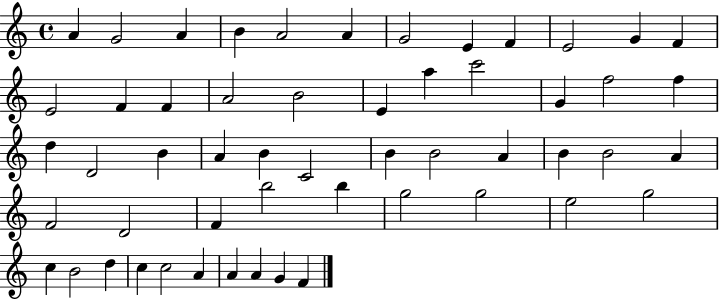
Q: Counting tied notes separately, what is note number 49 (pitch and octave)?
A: C5